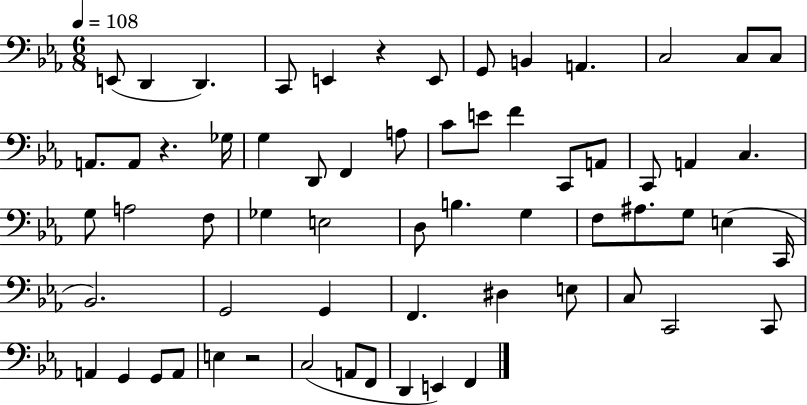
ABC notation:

X:1
T:
M:6/8
L:1/8
Q:1/4=108
K:Eb clef=bass
(=E,, D,,2 D,,3) | C,, =E,,2 z2 =E,, | G,, =B,,2 =A,,3 | C,4 C, C, |
=A,,3/2 =A,, z3 _G,/2 | G,2 D,, F,,2 =A, | C =E F2 C,, =A,, | C,, =A,,2 C,3 |
G, =A,4 F, | _G,2 =E,4 | D, =B,3 G,2 | F, ^A,3/2 G, (=E,2 C,,/2 |
B,,6) | G,,4 G,,2 | F,,3 ^D,2 =E, | C, C,,4 C,, |
=A,,2 G,,2 G,, =A,, | =E,2 z4 | (C,4 =A,, F,, | D,,2 =E,,2) F,,2 |]